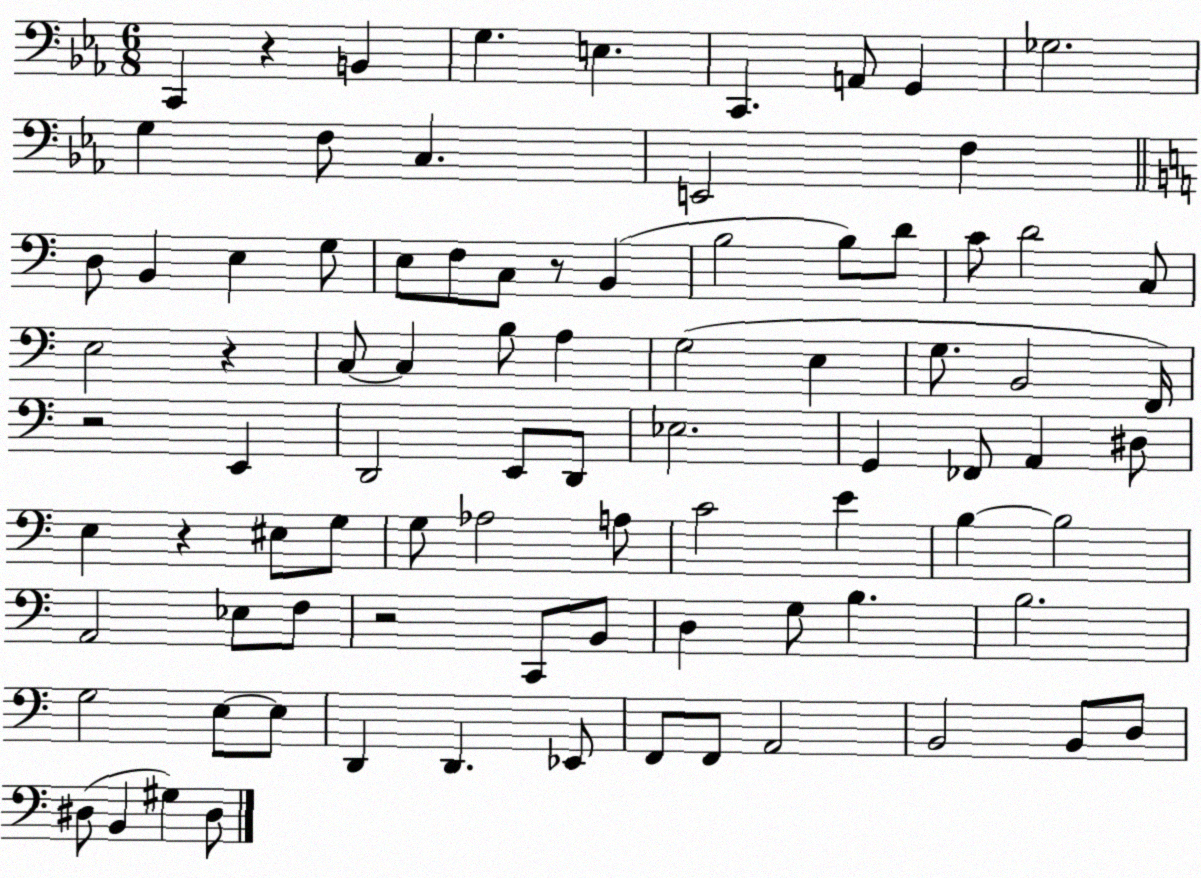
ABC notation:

X:1
T:
M:6/8
L:1/8
K:Eb clef=bass
C,,2 z2 =B,,2 | G,3 =E,3 | C,,3 =A,, G,,2 | _G,6 |
G,2 F, C,3 | =E,,4 F,2 ||
K:Am clef=bass
D, B,,2 E,2 G, | E, F, C, z (B,,2 | B,4 B,) D | C D4 C, |
E,4 z2 | C,- C,2 B, A,2 | (G,4 E,2 | G,3/2 B,,4 F,,/2) |
z4 E,,2 | D,,4 E,, D,, | _E,6 | G,,2 _F,, A,,2 ^D, |
E,2 z2 ^E, G, | G, _A,4 =A, | C4 E2 | B,2- B,4 |
A,,4 _E, F, | z4 C,, B,, | D,2 G, B,3 | B,6 |
G,4 E,- E, | D,,2 D,,3 _E,, | F,, F,, A,,4 | B,,4 B,, D, |
(^D, B,,2 ^G,2) ^D, |]